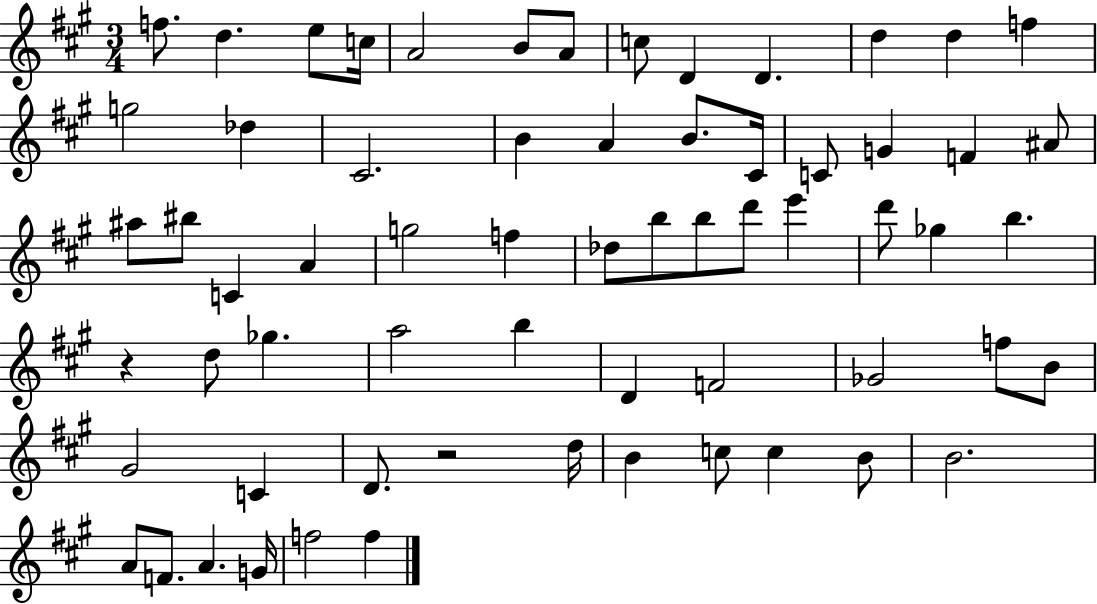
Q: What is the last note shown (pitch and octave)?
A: F5